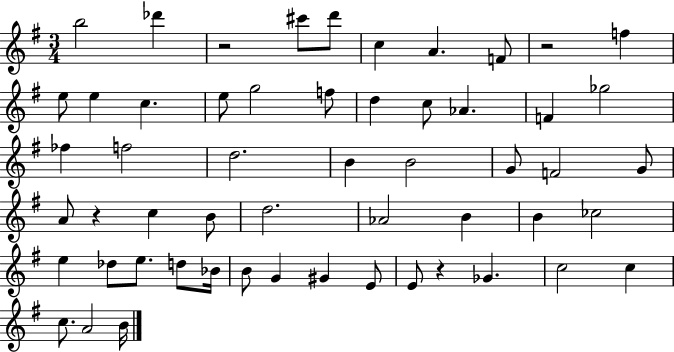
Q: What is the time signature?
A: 3/4